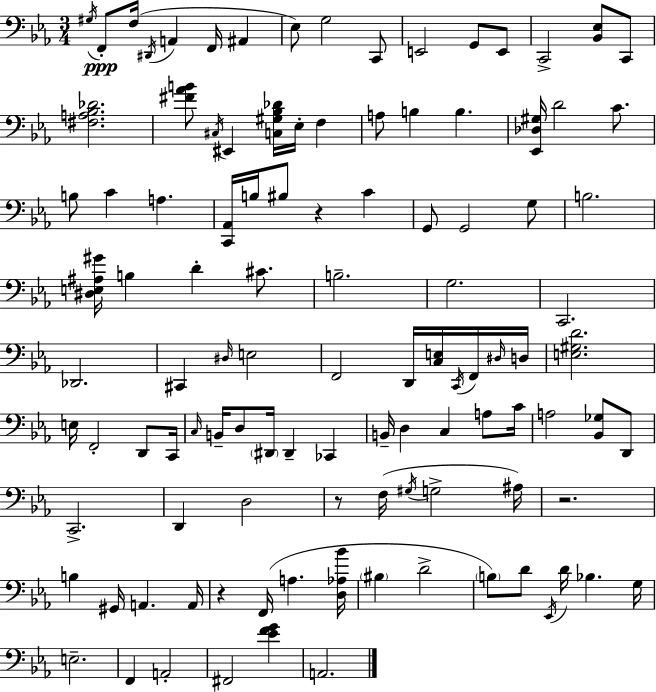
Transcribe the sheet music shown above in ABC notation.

X:1
T:
M:3/4
L:1/8
K:Eb clef=bass
{/^G,/2} !ppp!.F,, (F,/2 {/^D,,/2} =A,,2 F,,/2 ^A,,2 | E,) G,4 C,, | =E,,4 G,, =E,, | !accent!C,,4 [B,,E,] C,, |
[^F,=A,B,_D]6 | [^FA=B] {/^C,/2} ^E,,2 [=C,^G,_B,_D]/2 ._E,/2 =F,2 | =A, =B,2 =B,3 | [E,,_D,^G,]/2 =D4 C3/2 |
=B, C2 =A,3 | [C,,A,,]/2 =B,/2 ^B, z2 C2 | G,, G,,4 G, | =B,6 |
[^D,=E,^A,^G]/2 =B,2 .=D2 ^C3/2 | !tenuto!=B,6 | G,6 | C,,6 |
_D,,6 | ^C,,2 {^D,/2} =E,4 | F,,4 D,,/2 [C,=E,]/2 {/C,,/2} F,,/2 {^D,/2} =D,/2 | [=E,^G,D]6 |
=E,/2 .F,,4 D,, C,,/2 | {C,/2} !tenuto!=B,,/2 D, ^D,,/2 !tenuto!^D,,2 _C,,2 | !tenuto!=B,,/2 D,2 C,2 =A, C/2 | =A,4 [B,,_G,] D,, |
!accent!C,,6 | D,,2 D,4 | z (F,/2 {/^G,/2} !accent!=G,4 ^A,/2) | z6 |
=B,2 ^G,,/2 =A,,3 =A,,/2 | z2 (F,,/2 =A,3 [D,_A,B]/2 | ^B,2 !accent!D4 | =B,) D {/E,,/2} D/2 _B,3 G,/2 |
!tenuto!=E,6 | F,,2 .=A,,4 | ^F,,4 [E=FG]2 | =A,,6 |]